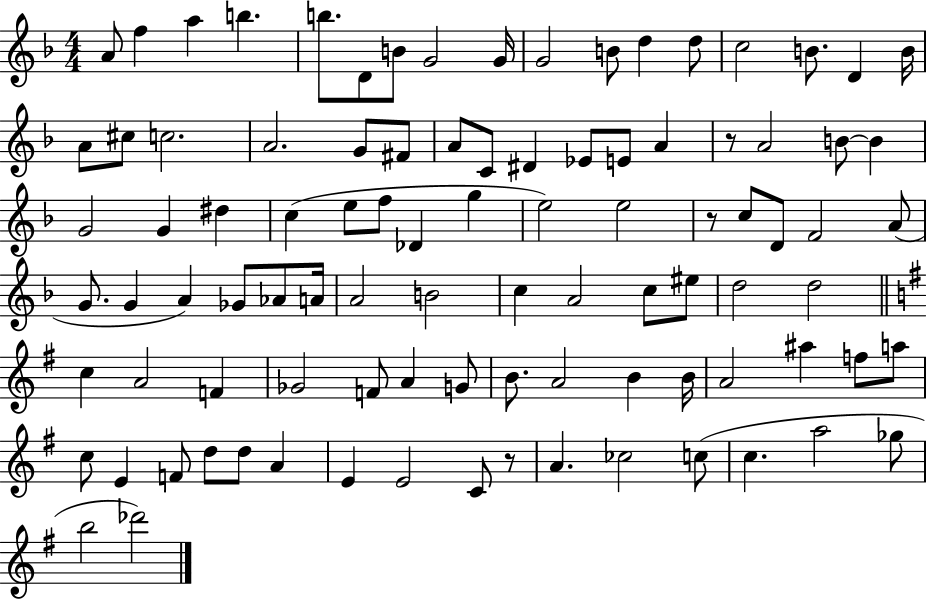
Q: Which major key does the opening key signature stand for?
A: F major